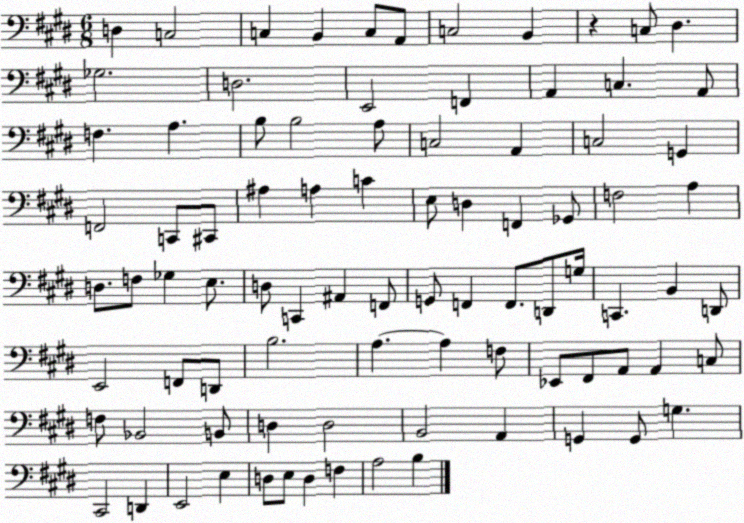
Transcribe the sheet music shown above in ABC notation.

X:1
T:
M:6/8
L:1/8
K:E clef=bass
=D,2 =C,4 | =C,2 B,,2 =C, A,, | =C,4 B,,2 | z2 =C, D,3 |
_G,6 | =D,6 | E,,4 =F,,2 | A,,2 =C,3 A,, |
=F,3 A,3 | B, B,4 A, | =C,4 A,,2 | =C,4 =G,,2 |
=F,,4 =C,, ^C,, | ^A,2 =A,2 =C2 | E, =D,2 =F,,2 _G,, | =F,4 A,2 |
=D,3/2 =F, _G,2 E,3/2 | =D, =C,,2 ^A,,2 =F,, | =G,, =F,,2 =F,,3/2 =D,, =G,/2 | =C,,3 B,,2 =D,, |
E,,4 =F,, =D,, | B,6 | A,3- A,2 =F, | _E,, F,, A,, A,,2 =C, |
=F, _B,,4 =B,, | =D,2 =D,4 | B,,4 A,,2 | =G,,2 =G,, =G,3 |
C,,4 =D,,2 | E,,4 E,2 | =D, E, =D,2 =F,2 | A,4 B,2 |]